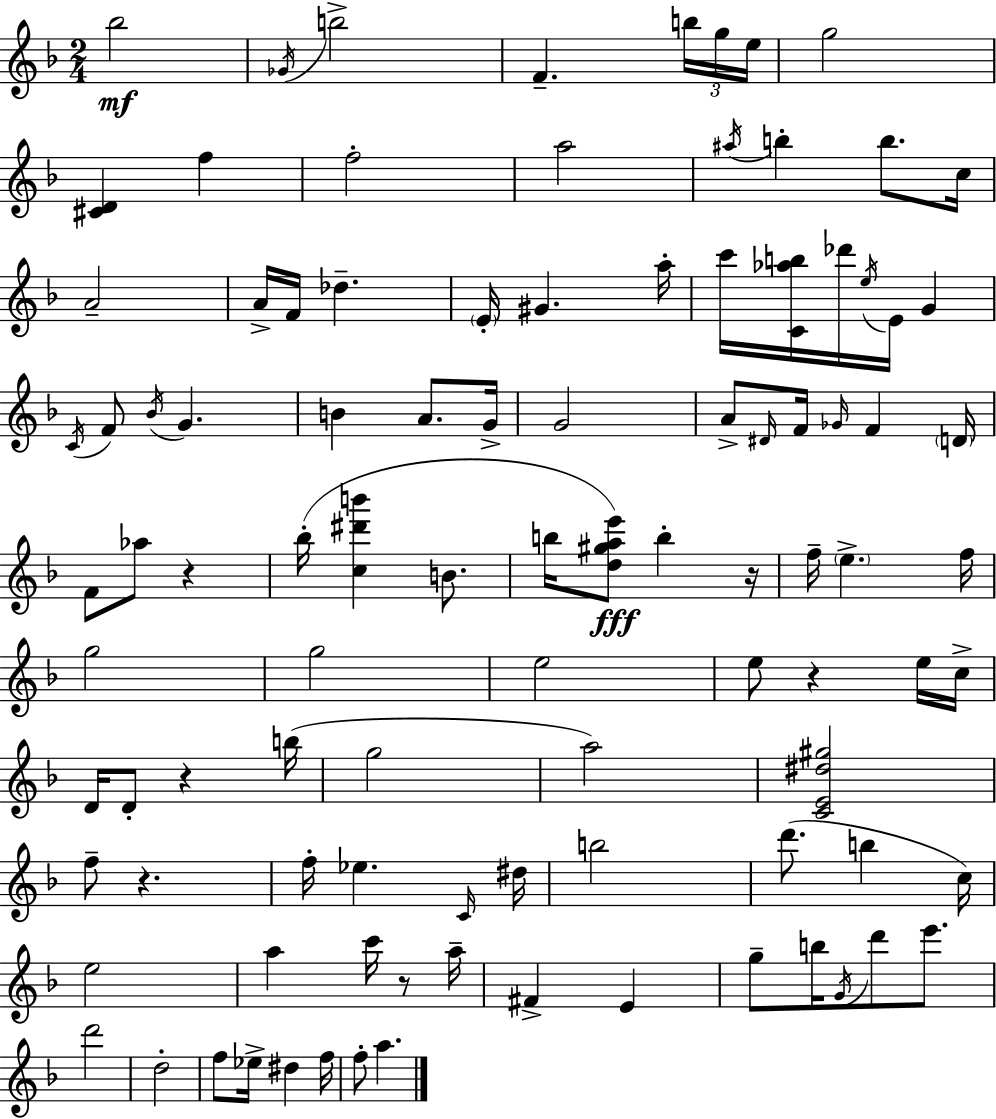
{
  \clef treble
  \numericTimeSignature
  \time 2/4
  \key d \minor
  bes''2\mf | \acciaccatura { ges'16 } b''2-> | f'4.-- \tuplet 3/2 { b''16 g''16 e''16 } | g''2 | \break <cis' d'>4 f''4 | f''2-. | a''2 | \acciaccatura { ais''16 } b''4-. b''8. c''16 | \break a'2-- | a'16-> f'16 des''4.-- | \parenthesize e'16-. gis'4. a''16-. | c'''16 <c' aes'' b''>16 des'''16 \acciaccatura { e''16 } e'16 g'4 | \break \acciaccatura { c'16 } f'8 \acciaccatura { bes'16 } g'4. | b'4 a'8. g'16-> | g'2 | a'8-> \grace { dis'16 } f'16 \grace { ges'16 } f'4 \parenthesize d'16 | \break f'8 aes''8 r4 | bes''16-.( <c'' dis''' b'''>4 b'8. | b''16 <d'' gis'' a'' e'''>8\fff) b''4-. r16 | f''16-- \parenthesize e''4.-> f''16 | \break g''2 | g''2 | e''2 | e''8 r4 e''16 c''16-> | \break d'16 d'8-. r4 b''16( | g''2 | a''2) | <c' e' dis'' gis''>2 | \break f''8-- r4. | f''16-. ees''4. \grace { c'16 } dis''16 | b''2 | d'''8.( b''4 c''16) | \break e''2 | a''4 c'''16 r8 a''16-- | fis'4-> e'4 | g''8-- b''16 \acciaccatura { g'16 } d'''8 e'''8. | \break d'''2 | d''2-. | f''8 ees''16-> dis''4 f''16 | f''8-. a''4. | \break \bar "|."
}